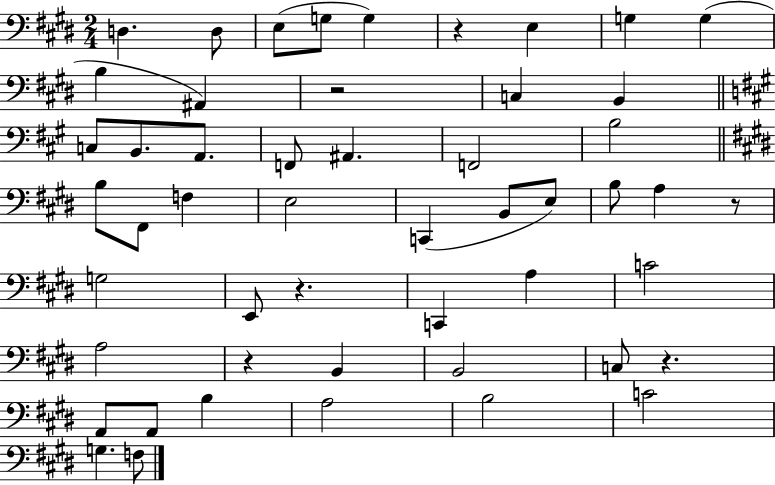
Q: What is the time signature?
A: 2/4